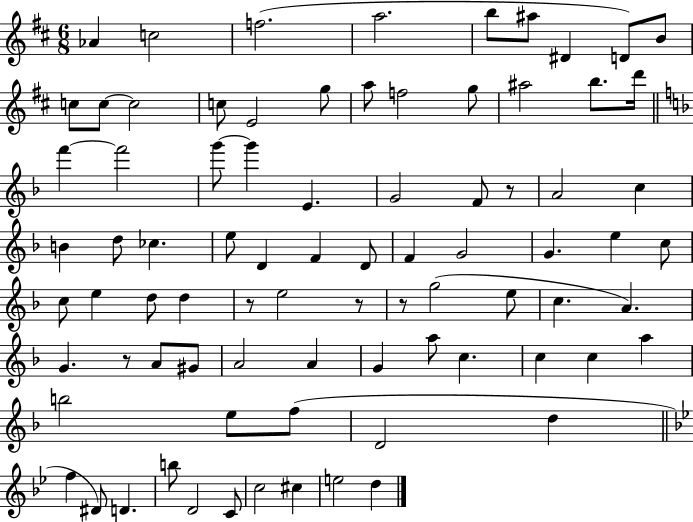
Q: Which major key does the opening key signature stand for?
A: D major